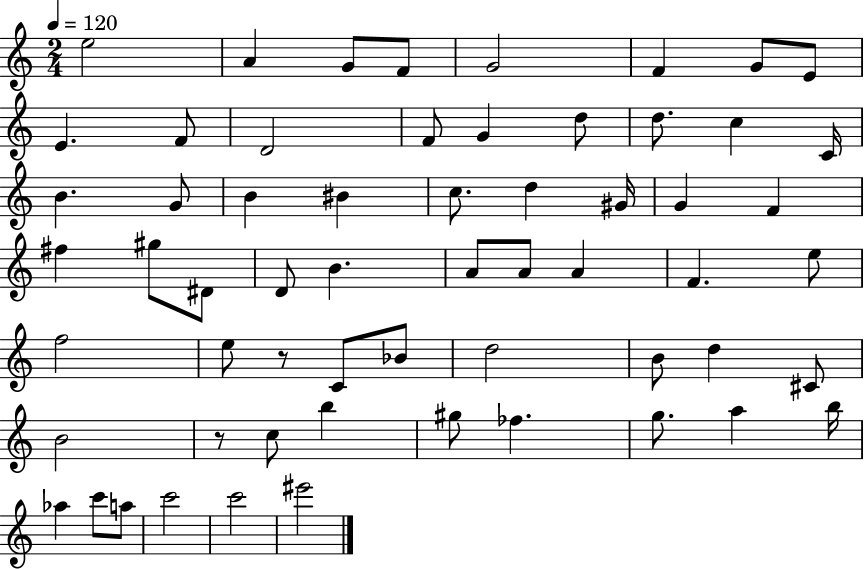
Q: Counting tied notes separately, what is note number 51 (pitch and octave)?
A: A5